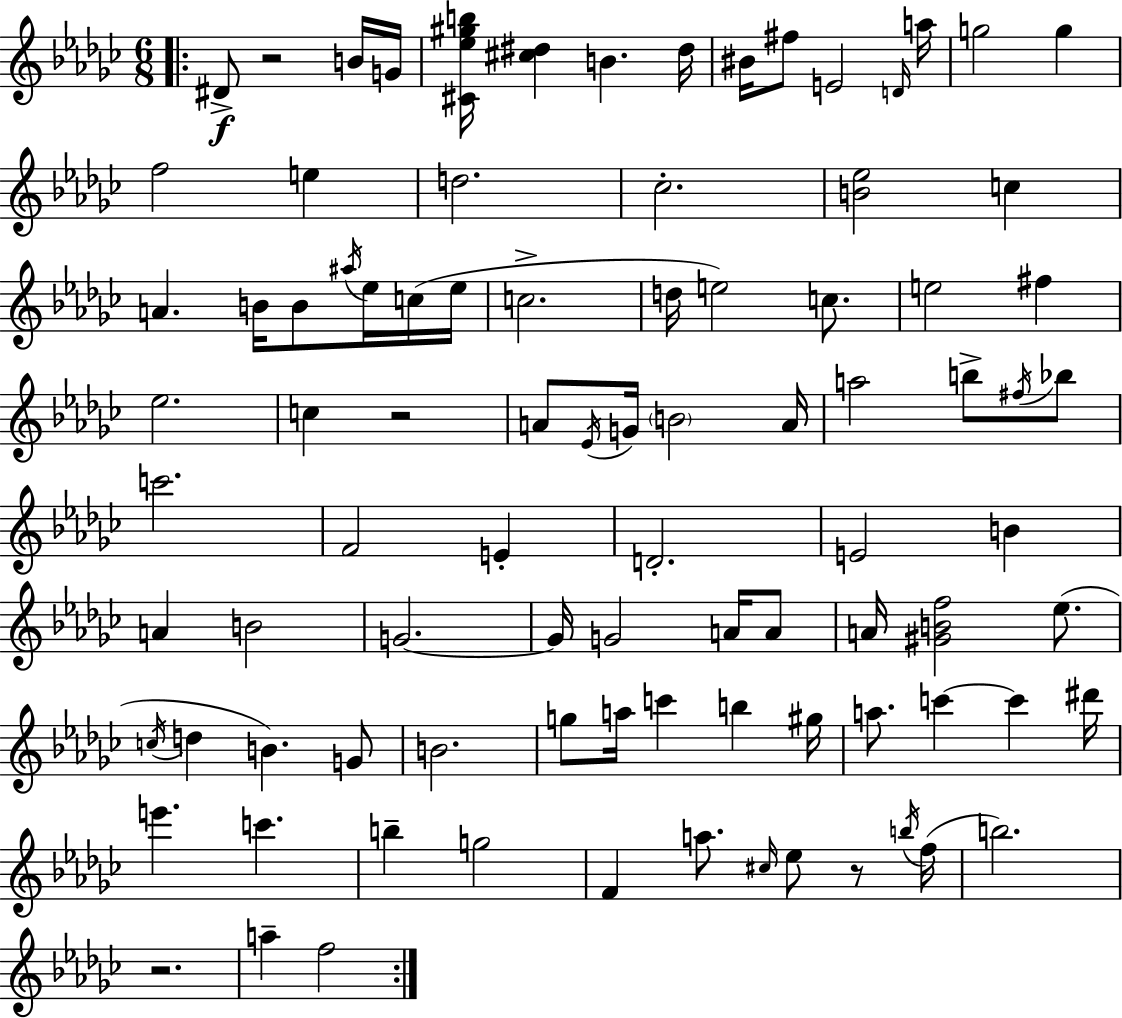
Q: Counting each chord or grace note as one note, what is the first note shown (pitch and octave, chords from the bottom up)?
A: D#4